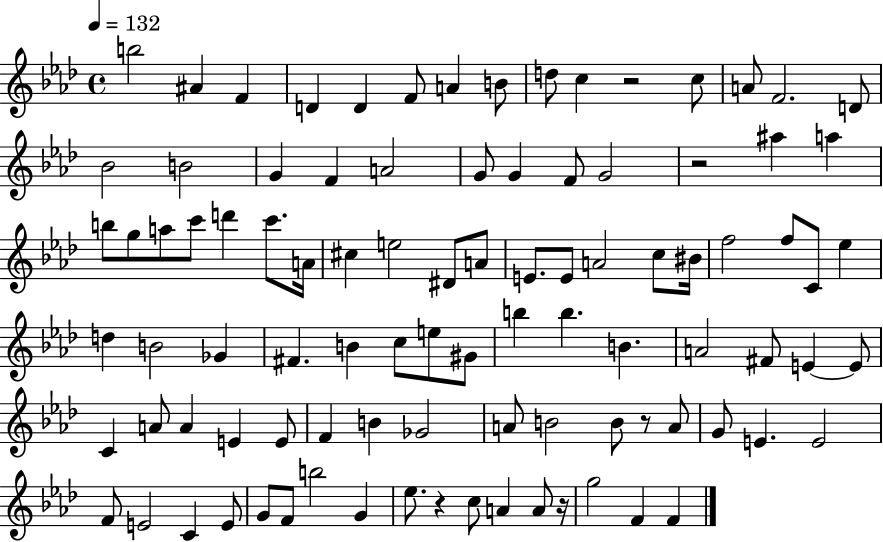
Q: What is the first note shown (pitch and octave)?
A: B5